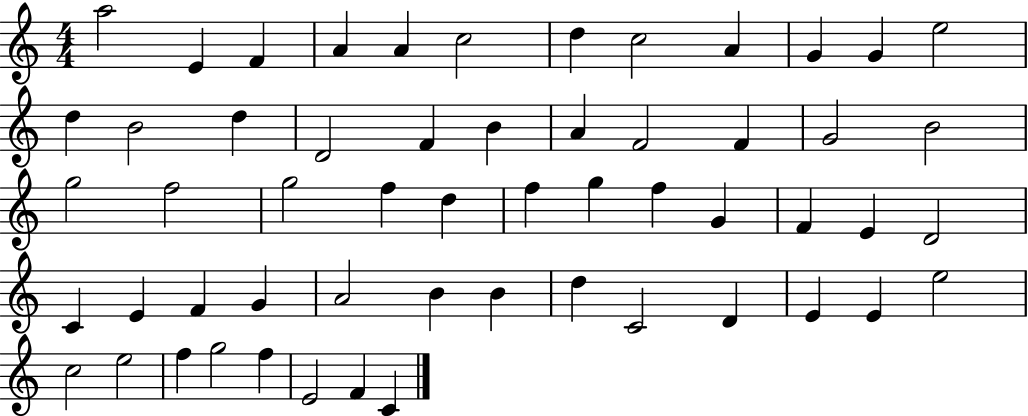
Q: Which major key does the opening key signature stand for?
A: C major